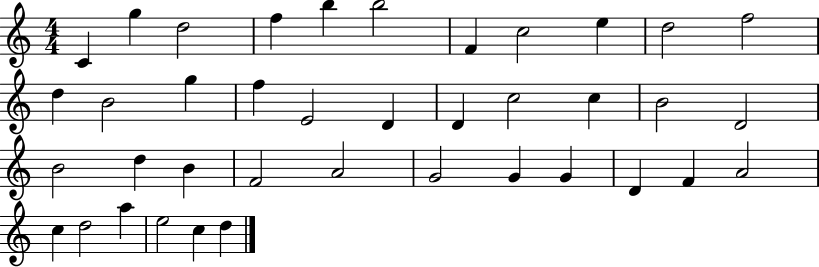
C4/q G5/q D5/h F5/q B5/q B5/h F4/q C5/h E5/q D5/h F5/h D5/q B4/h G5/q F5/q E4/h D4/q D4/q C5/h C5/q B4/h D4/h B4/h D5/q B4/q F4/h A4/h G4/h G4/q G4/q D4/q F4/q A4/h C5/q D5/h A5/q E5/h C5/q D5/q